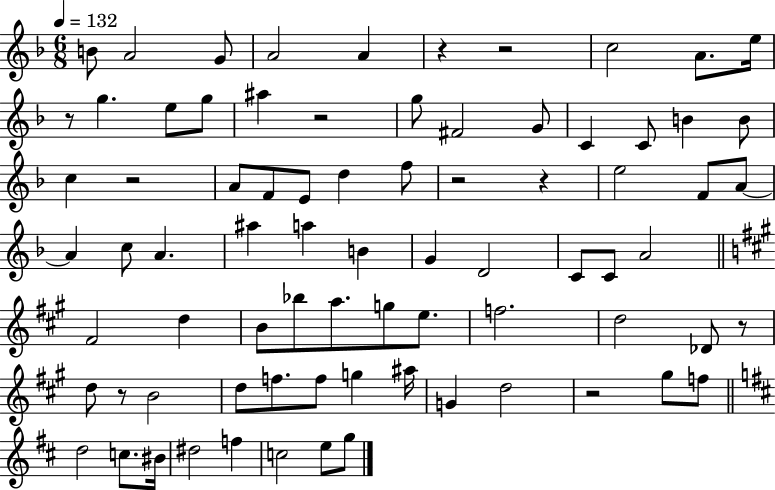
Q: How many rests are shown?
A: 10